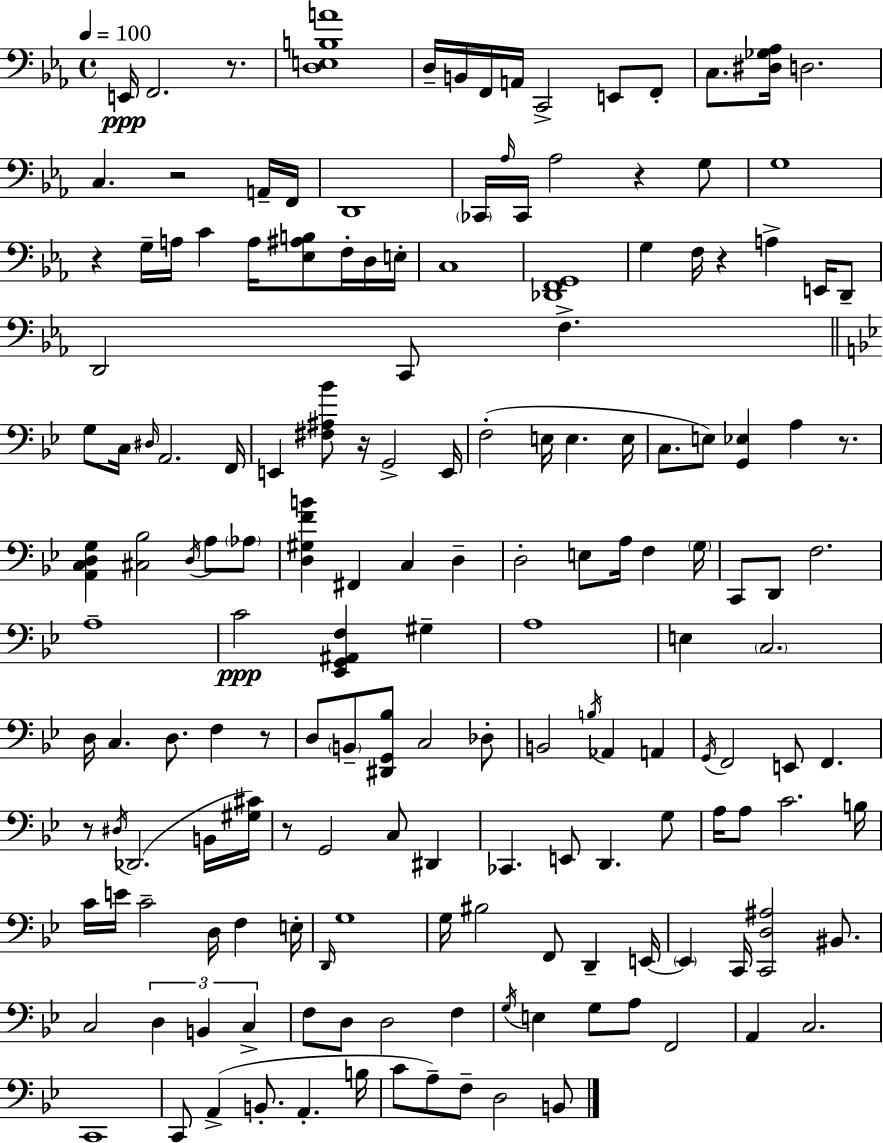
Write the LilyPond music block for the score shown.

{
  \clef bass
  \time 4/4
  \defaultTimeSignature
  \key c \minor
  \tempo 4 = 100
  e,16\ppp f,2. r8. | <d e b a'>1 | d16-- b,16 f,16 a,16 c,2-> e,8 f,8-. | c8. <dis ges aes>16 d2. | \break c4. r2 a,16-- f,16 | d,1 | \parenthesize ces,16 \grace { aes16 } ces,16 aes2 r4 g8 | g1 | \break r4 g16-- a16 c'4 a16 <ees ais b>8 f16-. d16 e16-. | c1 | <des, f, g,>1 | g4 f16 r4 a4-> e,16 d,8-- | \break d,2 c,8 f4.-> | \bar "||" \break \key bes \major g8 c16 \grace { dis16 } a,2. f,16 | e,4 <fis ais bes'>8 r16 g,2-> e,16 | f2-.( e16 e4. e16 | c8. e8) <g, ees>4 a4 r8. | \break <a, c d g>4 <cis bes>2 \acciaccatura { d16 } a8 \parenthesize aes8 | <d gis f' b'>4 fis,4 c4 d4-- | d2-. e8 a16 f4 \parenthesize g16 | c,8 d,8 f2. | \break a1-- | c'2\ppp <ees, g, ais, f>4 gis4-- | a1 | e4 \parenthesize c2. | \break d16 c4. d8. f4 r8 | d8 \parenthesize b,8-- <dis, g, bes>8 c2 des8-. | b,2 \acciaccatura { b16 } aes,4 a,4 | \acciaccatura { g,16 } f,2 e,8 f,4. | \break r8 \acciaccatura { dis16 }( des,2. b,16 <gis cis'>16) | r8 g,2 c8 dis,4 | ces,4. e,8 d,4. g8 | a16 a8 c'2. b16 | \break c'16 e'16 c'2-- d16 f4 e16-. | \grace { d,16 } g1 | g16 bis2 f,8 d,4-- e,16~ | \parenthesize e,4 c,16 <c, d ais>2 bis,8. | \break c2 \tuplet 3/2 { d4 b,4 c4-> } | f8 d8 d2 f4 | \acciaccatura { g16 } e4 g8 a8 f,2 | a,4 c2. | \break c,1 | c,8 a,4->( b,8.-. a,4.-. b16 | c'8 a8--) f8-- d2 b,8 | \bar "|."
}